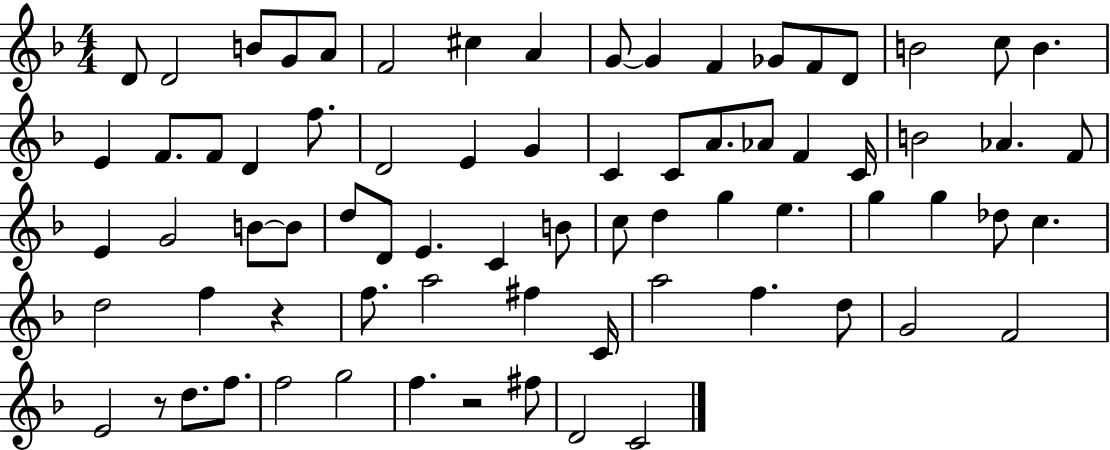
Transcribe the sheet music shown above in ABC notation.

X:1
T:
M:4/4
L:1/8
K:F
D D4 =B G A | F4 ^c2 A2 | G- G2 F2 _G F D | =B4 c =B3 |
E2 F3/2 F D2 f3/2 | D4 E2 G2 | C2 C A3/2 _A F2 C/2 | =B4 _A3 F |
E2 G4 =B- =B | d D E3 C2 =B | c d2 g2 e3 | g2 g2 _d c3 |
d4 f2 z2 | f3/2 a4 ^f2 C/2 | a4 f3 d | G4 F4 |
E4 z d3/2 f3/2 | f4 g4 | f3 z4 ^f | D4 C4 |]